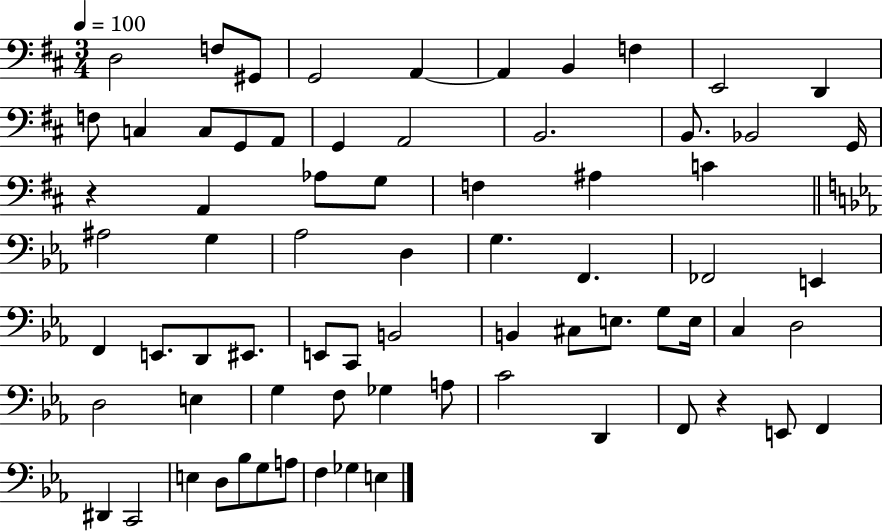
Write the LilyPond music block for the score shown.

{
  \clef bass
  \numericTimeSignature
  \time 3/4
  \key d \major
  \tempo 4 = 100
  d2 f8 gis,8 | g,2 a,4~ | a,4 b,4 f4 | e,2 d,4 | \break f8 c4 c8 g,8 a,8 | g,4 a,2 | b,2. | b,8. bes,2 g,16 | \break r4 a,4 aes8 g8 | f4 ais4 c'4 | \bar "||" \break \key ees \major ais2 g4 | aes2 d4 | g4. f,4. | fes,2 e,4 | \break f,4 e,8. d,8 eis,8. | e,8 c,8 b,2 | b,4 cis8 e8. g8 e16 | c4 d2 | \break d2 e4 | g4 f8 ges4 a8 | c'2 d,4 | f,8 r4 e,8 f,4 | \break dis,4 c,2 | e4 d8 bes8 g8 a8 | f4 ges4 e4 | \bar "|."
}